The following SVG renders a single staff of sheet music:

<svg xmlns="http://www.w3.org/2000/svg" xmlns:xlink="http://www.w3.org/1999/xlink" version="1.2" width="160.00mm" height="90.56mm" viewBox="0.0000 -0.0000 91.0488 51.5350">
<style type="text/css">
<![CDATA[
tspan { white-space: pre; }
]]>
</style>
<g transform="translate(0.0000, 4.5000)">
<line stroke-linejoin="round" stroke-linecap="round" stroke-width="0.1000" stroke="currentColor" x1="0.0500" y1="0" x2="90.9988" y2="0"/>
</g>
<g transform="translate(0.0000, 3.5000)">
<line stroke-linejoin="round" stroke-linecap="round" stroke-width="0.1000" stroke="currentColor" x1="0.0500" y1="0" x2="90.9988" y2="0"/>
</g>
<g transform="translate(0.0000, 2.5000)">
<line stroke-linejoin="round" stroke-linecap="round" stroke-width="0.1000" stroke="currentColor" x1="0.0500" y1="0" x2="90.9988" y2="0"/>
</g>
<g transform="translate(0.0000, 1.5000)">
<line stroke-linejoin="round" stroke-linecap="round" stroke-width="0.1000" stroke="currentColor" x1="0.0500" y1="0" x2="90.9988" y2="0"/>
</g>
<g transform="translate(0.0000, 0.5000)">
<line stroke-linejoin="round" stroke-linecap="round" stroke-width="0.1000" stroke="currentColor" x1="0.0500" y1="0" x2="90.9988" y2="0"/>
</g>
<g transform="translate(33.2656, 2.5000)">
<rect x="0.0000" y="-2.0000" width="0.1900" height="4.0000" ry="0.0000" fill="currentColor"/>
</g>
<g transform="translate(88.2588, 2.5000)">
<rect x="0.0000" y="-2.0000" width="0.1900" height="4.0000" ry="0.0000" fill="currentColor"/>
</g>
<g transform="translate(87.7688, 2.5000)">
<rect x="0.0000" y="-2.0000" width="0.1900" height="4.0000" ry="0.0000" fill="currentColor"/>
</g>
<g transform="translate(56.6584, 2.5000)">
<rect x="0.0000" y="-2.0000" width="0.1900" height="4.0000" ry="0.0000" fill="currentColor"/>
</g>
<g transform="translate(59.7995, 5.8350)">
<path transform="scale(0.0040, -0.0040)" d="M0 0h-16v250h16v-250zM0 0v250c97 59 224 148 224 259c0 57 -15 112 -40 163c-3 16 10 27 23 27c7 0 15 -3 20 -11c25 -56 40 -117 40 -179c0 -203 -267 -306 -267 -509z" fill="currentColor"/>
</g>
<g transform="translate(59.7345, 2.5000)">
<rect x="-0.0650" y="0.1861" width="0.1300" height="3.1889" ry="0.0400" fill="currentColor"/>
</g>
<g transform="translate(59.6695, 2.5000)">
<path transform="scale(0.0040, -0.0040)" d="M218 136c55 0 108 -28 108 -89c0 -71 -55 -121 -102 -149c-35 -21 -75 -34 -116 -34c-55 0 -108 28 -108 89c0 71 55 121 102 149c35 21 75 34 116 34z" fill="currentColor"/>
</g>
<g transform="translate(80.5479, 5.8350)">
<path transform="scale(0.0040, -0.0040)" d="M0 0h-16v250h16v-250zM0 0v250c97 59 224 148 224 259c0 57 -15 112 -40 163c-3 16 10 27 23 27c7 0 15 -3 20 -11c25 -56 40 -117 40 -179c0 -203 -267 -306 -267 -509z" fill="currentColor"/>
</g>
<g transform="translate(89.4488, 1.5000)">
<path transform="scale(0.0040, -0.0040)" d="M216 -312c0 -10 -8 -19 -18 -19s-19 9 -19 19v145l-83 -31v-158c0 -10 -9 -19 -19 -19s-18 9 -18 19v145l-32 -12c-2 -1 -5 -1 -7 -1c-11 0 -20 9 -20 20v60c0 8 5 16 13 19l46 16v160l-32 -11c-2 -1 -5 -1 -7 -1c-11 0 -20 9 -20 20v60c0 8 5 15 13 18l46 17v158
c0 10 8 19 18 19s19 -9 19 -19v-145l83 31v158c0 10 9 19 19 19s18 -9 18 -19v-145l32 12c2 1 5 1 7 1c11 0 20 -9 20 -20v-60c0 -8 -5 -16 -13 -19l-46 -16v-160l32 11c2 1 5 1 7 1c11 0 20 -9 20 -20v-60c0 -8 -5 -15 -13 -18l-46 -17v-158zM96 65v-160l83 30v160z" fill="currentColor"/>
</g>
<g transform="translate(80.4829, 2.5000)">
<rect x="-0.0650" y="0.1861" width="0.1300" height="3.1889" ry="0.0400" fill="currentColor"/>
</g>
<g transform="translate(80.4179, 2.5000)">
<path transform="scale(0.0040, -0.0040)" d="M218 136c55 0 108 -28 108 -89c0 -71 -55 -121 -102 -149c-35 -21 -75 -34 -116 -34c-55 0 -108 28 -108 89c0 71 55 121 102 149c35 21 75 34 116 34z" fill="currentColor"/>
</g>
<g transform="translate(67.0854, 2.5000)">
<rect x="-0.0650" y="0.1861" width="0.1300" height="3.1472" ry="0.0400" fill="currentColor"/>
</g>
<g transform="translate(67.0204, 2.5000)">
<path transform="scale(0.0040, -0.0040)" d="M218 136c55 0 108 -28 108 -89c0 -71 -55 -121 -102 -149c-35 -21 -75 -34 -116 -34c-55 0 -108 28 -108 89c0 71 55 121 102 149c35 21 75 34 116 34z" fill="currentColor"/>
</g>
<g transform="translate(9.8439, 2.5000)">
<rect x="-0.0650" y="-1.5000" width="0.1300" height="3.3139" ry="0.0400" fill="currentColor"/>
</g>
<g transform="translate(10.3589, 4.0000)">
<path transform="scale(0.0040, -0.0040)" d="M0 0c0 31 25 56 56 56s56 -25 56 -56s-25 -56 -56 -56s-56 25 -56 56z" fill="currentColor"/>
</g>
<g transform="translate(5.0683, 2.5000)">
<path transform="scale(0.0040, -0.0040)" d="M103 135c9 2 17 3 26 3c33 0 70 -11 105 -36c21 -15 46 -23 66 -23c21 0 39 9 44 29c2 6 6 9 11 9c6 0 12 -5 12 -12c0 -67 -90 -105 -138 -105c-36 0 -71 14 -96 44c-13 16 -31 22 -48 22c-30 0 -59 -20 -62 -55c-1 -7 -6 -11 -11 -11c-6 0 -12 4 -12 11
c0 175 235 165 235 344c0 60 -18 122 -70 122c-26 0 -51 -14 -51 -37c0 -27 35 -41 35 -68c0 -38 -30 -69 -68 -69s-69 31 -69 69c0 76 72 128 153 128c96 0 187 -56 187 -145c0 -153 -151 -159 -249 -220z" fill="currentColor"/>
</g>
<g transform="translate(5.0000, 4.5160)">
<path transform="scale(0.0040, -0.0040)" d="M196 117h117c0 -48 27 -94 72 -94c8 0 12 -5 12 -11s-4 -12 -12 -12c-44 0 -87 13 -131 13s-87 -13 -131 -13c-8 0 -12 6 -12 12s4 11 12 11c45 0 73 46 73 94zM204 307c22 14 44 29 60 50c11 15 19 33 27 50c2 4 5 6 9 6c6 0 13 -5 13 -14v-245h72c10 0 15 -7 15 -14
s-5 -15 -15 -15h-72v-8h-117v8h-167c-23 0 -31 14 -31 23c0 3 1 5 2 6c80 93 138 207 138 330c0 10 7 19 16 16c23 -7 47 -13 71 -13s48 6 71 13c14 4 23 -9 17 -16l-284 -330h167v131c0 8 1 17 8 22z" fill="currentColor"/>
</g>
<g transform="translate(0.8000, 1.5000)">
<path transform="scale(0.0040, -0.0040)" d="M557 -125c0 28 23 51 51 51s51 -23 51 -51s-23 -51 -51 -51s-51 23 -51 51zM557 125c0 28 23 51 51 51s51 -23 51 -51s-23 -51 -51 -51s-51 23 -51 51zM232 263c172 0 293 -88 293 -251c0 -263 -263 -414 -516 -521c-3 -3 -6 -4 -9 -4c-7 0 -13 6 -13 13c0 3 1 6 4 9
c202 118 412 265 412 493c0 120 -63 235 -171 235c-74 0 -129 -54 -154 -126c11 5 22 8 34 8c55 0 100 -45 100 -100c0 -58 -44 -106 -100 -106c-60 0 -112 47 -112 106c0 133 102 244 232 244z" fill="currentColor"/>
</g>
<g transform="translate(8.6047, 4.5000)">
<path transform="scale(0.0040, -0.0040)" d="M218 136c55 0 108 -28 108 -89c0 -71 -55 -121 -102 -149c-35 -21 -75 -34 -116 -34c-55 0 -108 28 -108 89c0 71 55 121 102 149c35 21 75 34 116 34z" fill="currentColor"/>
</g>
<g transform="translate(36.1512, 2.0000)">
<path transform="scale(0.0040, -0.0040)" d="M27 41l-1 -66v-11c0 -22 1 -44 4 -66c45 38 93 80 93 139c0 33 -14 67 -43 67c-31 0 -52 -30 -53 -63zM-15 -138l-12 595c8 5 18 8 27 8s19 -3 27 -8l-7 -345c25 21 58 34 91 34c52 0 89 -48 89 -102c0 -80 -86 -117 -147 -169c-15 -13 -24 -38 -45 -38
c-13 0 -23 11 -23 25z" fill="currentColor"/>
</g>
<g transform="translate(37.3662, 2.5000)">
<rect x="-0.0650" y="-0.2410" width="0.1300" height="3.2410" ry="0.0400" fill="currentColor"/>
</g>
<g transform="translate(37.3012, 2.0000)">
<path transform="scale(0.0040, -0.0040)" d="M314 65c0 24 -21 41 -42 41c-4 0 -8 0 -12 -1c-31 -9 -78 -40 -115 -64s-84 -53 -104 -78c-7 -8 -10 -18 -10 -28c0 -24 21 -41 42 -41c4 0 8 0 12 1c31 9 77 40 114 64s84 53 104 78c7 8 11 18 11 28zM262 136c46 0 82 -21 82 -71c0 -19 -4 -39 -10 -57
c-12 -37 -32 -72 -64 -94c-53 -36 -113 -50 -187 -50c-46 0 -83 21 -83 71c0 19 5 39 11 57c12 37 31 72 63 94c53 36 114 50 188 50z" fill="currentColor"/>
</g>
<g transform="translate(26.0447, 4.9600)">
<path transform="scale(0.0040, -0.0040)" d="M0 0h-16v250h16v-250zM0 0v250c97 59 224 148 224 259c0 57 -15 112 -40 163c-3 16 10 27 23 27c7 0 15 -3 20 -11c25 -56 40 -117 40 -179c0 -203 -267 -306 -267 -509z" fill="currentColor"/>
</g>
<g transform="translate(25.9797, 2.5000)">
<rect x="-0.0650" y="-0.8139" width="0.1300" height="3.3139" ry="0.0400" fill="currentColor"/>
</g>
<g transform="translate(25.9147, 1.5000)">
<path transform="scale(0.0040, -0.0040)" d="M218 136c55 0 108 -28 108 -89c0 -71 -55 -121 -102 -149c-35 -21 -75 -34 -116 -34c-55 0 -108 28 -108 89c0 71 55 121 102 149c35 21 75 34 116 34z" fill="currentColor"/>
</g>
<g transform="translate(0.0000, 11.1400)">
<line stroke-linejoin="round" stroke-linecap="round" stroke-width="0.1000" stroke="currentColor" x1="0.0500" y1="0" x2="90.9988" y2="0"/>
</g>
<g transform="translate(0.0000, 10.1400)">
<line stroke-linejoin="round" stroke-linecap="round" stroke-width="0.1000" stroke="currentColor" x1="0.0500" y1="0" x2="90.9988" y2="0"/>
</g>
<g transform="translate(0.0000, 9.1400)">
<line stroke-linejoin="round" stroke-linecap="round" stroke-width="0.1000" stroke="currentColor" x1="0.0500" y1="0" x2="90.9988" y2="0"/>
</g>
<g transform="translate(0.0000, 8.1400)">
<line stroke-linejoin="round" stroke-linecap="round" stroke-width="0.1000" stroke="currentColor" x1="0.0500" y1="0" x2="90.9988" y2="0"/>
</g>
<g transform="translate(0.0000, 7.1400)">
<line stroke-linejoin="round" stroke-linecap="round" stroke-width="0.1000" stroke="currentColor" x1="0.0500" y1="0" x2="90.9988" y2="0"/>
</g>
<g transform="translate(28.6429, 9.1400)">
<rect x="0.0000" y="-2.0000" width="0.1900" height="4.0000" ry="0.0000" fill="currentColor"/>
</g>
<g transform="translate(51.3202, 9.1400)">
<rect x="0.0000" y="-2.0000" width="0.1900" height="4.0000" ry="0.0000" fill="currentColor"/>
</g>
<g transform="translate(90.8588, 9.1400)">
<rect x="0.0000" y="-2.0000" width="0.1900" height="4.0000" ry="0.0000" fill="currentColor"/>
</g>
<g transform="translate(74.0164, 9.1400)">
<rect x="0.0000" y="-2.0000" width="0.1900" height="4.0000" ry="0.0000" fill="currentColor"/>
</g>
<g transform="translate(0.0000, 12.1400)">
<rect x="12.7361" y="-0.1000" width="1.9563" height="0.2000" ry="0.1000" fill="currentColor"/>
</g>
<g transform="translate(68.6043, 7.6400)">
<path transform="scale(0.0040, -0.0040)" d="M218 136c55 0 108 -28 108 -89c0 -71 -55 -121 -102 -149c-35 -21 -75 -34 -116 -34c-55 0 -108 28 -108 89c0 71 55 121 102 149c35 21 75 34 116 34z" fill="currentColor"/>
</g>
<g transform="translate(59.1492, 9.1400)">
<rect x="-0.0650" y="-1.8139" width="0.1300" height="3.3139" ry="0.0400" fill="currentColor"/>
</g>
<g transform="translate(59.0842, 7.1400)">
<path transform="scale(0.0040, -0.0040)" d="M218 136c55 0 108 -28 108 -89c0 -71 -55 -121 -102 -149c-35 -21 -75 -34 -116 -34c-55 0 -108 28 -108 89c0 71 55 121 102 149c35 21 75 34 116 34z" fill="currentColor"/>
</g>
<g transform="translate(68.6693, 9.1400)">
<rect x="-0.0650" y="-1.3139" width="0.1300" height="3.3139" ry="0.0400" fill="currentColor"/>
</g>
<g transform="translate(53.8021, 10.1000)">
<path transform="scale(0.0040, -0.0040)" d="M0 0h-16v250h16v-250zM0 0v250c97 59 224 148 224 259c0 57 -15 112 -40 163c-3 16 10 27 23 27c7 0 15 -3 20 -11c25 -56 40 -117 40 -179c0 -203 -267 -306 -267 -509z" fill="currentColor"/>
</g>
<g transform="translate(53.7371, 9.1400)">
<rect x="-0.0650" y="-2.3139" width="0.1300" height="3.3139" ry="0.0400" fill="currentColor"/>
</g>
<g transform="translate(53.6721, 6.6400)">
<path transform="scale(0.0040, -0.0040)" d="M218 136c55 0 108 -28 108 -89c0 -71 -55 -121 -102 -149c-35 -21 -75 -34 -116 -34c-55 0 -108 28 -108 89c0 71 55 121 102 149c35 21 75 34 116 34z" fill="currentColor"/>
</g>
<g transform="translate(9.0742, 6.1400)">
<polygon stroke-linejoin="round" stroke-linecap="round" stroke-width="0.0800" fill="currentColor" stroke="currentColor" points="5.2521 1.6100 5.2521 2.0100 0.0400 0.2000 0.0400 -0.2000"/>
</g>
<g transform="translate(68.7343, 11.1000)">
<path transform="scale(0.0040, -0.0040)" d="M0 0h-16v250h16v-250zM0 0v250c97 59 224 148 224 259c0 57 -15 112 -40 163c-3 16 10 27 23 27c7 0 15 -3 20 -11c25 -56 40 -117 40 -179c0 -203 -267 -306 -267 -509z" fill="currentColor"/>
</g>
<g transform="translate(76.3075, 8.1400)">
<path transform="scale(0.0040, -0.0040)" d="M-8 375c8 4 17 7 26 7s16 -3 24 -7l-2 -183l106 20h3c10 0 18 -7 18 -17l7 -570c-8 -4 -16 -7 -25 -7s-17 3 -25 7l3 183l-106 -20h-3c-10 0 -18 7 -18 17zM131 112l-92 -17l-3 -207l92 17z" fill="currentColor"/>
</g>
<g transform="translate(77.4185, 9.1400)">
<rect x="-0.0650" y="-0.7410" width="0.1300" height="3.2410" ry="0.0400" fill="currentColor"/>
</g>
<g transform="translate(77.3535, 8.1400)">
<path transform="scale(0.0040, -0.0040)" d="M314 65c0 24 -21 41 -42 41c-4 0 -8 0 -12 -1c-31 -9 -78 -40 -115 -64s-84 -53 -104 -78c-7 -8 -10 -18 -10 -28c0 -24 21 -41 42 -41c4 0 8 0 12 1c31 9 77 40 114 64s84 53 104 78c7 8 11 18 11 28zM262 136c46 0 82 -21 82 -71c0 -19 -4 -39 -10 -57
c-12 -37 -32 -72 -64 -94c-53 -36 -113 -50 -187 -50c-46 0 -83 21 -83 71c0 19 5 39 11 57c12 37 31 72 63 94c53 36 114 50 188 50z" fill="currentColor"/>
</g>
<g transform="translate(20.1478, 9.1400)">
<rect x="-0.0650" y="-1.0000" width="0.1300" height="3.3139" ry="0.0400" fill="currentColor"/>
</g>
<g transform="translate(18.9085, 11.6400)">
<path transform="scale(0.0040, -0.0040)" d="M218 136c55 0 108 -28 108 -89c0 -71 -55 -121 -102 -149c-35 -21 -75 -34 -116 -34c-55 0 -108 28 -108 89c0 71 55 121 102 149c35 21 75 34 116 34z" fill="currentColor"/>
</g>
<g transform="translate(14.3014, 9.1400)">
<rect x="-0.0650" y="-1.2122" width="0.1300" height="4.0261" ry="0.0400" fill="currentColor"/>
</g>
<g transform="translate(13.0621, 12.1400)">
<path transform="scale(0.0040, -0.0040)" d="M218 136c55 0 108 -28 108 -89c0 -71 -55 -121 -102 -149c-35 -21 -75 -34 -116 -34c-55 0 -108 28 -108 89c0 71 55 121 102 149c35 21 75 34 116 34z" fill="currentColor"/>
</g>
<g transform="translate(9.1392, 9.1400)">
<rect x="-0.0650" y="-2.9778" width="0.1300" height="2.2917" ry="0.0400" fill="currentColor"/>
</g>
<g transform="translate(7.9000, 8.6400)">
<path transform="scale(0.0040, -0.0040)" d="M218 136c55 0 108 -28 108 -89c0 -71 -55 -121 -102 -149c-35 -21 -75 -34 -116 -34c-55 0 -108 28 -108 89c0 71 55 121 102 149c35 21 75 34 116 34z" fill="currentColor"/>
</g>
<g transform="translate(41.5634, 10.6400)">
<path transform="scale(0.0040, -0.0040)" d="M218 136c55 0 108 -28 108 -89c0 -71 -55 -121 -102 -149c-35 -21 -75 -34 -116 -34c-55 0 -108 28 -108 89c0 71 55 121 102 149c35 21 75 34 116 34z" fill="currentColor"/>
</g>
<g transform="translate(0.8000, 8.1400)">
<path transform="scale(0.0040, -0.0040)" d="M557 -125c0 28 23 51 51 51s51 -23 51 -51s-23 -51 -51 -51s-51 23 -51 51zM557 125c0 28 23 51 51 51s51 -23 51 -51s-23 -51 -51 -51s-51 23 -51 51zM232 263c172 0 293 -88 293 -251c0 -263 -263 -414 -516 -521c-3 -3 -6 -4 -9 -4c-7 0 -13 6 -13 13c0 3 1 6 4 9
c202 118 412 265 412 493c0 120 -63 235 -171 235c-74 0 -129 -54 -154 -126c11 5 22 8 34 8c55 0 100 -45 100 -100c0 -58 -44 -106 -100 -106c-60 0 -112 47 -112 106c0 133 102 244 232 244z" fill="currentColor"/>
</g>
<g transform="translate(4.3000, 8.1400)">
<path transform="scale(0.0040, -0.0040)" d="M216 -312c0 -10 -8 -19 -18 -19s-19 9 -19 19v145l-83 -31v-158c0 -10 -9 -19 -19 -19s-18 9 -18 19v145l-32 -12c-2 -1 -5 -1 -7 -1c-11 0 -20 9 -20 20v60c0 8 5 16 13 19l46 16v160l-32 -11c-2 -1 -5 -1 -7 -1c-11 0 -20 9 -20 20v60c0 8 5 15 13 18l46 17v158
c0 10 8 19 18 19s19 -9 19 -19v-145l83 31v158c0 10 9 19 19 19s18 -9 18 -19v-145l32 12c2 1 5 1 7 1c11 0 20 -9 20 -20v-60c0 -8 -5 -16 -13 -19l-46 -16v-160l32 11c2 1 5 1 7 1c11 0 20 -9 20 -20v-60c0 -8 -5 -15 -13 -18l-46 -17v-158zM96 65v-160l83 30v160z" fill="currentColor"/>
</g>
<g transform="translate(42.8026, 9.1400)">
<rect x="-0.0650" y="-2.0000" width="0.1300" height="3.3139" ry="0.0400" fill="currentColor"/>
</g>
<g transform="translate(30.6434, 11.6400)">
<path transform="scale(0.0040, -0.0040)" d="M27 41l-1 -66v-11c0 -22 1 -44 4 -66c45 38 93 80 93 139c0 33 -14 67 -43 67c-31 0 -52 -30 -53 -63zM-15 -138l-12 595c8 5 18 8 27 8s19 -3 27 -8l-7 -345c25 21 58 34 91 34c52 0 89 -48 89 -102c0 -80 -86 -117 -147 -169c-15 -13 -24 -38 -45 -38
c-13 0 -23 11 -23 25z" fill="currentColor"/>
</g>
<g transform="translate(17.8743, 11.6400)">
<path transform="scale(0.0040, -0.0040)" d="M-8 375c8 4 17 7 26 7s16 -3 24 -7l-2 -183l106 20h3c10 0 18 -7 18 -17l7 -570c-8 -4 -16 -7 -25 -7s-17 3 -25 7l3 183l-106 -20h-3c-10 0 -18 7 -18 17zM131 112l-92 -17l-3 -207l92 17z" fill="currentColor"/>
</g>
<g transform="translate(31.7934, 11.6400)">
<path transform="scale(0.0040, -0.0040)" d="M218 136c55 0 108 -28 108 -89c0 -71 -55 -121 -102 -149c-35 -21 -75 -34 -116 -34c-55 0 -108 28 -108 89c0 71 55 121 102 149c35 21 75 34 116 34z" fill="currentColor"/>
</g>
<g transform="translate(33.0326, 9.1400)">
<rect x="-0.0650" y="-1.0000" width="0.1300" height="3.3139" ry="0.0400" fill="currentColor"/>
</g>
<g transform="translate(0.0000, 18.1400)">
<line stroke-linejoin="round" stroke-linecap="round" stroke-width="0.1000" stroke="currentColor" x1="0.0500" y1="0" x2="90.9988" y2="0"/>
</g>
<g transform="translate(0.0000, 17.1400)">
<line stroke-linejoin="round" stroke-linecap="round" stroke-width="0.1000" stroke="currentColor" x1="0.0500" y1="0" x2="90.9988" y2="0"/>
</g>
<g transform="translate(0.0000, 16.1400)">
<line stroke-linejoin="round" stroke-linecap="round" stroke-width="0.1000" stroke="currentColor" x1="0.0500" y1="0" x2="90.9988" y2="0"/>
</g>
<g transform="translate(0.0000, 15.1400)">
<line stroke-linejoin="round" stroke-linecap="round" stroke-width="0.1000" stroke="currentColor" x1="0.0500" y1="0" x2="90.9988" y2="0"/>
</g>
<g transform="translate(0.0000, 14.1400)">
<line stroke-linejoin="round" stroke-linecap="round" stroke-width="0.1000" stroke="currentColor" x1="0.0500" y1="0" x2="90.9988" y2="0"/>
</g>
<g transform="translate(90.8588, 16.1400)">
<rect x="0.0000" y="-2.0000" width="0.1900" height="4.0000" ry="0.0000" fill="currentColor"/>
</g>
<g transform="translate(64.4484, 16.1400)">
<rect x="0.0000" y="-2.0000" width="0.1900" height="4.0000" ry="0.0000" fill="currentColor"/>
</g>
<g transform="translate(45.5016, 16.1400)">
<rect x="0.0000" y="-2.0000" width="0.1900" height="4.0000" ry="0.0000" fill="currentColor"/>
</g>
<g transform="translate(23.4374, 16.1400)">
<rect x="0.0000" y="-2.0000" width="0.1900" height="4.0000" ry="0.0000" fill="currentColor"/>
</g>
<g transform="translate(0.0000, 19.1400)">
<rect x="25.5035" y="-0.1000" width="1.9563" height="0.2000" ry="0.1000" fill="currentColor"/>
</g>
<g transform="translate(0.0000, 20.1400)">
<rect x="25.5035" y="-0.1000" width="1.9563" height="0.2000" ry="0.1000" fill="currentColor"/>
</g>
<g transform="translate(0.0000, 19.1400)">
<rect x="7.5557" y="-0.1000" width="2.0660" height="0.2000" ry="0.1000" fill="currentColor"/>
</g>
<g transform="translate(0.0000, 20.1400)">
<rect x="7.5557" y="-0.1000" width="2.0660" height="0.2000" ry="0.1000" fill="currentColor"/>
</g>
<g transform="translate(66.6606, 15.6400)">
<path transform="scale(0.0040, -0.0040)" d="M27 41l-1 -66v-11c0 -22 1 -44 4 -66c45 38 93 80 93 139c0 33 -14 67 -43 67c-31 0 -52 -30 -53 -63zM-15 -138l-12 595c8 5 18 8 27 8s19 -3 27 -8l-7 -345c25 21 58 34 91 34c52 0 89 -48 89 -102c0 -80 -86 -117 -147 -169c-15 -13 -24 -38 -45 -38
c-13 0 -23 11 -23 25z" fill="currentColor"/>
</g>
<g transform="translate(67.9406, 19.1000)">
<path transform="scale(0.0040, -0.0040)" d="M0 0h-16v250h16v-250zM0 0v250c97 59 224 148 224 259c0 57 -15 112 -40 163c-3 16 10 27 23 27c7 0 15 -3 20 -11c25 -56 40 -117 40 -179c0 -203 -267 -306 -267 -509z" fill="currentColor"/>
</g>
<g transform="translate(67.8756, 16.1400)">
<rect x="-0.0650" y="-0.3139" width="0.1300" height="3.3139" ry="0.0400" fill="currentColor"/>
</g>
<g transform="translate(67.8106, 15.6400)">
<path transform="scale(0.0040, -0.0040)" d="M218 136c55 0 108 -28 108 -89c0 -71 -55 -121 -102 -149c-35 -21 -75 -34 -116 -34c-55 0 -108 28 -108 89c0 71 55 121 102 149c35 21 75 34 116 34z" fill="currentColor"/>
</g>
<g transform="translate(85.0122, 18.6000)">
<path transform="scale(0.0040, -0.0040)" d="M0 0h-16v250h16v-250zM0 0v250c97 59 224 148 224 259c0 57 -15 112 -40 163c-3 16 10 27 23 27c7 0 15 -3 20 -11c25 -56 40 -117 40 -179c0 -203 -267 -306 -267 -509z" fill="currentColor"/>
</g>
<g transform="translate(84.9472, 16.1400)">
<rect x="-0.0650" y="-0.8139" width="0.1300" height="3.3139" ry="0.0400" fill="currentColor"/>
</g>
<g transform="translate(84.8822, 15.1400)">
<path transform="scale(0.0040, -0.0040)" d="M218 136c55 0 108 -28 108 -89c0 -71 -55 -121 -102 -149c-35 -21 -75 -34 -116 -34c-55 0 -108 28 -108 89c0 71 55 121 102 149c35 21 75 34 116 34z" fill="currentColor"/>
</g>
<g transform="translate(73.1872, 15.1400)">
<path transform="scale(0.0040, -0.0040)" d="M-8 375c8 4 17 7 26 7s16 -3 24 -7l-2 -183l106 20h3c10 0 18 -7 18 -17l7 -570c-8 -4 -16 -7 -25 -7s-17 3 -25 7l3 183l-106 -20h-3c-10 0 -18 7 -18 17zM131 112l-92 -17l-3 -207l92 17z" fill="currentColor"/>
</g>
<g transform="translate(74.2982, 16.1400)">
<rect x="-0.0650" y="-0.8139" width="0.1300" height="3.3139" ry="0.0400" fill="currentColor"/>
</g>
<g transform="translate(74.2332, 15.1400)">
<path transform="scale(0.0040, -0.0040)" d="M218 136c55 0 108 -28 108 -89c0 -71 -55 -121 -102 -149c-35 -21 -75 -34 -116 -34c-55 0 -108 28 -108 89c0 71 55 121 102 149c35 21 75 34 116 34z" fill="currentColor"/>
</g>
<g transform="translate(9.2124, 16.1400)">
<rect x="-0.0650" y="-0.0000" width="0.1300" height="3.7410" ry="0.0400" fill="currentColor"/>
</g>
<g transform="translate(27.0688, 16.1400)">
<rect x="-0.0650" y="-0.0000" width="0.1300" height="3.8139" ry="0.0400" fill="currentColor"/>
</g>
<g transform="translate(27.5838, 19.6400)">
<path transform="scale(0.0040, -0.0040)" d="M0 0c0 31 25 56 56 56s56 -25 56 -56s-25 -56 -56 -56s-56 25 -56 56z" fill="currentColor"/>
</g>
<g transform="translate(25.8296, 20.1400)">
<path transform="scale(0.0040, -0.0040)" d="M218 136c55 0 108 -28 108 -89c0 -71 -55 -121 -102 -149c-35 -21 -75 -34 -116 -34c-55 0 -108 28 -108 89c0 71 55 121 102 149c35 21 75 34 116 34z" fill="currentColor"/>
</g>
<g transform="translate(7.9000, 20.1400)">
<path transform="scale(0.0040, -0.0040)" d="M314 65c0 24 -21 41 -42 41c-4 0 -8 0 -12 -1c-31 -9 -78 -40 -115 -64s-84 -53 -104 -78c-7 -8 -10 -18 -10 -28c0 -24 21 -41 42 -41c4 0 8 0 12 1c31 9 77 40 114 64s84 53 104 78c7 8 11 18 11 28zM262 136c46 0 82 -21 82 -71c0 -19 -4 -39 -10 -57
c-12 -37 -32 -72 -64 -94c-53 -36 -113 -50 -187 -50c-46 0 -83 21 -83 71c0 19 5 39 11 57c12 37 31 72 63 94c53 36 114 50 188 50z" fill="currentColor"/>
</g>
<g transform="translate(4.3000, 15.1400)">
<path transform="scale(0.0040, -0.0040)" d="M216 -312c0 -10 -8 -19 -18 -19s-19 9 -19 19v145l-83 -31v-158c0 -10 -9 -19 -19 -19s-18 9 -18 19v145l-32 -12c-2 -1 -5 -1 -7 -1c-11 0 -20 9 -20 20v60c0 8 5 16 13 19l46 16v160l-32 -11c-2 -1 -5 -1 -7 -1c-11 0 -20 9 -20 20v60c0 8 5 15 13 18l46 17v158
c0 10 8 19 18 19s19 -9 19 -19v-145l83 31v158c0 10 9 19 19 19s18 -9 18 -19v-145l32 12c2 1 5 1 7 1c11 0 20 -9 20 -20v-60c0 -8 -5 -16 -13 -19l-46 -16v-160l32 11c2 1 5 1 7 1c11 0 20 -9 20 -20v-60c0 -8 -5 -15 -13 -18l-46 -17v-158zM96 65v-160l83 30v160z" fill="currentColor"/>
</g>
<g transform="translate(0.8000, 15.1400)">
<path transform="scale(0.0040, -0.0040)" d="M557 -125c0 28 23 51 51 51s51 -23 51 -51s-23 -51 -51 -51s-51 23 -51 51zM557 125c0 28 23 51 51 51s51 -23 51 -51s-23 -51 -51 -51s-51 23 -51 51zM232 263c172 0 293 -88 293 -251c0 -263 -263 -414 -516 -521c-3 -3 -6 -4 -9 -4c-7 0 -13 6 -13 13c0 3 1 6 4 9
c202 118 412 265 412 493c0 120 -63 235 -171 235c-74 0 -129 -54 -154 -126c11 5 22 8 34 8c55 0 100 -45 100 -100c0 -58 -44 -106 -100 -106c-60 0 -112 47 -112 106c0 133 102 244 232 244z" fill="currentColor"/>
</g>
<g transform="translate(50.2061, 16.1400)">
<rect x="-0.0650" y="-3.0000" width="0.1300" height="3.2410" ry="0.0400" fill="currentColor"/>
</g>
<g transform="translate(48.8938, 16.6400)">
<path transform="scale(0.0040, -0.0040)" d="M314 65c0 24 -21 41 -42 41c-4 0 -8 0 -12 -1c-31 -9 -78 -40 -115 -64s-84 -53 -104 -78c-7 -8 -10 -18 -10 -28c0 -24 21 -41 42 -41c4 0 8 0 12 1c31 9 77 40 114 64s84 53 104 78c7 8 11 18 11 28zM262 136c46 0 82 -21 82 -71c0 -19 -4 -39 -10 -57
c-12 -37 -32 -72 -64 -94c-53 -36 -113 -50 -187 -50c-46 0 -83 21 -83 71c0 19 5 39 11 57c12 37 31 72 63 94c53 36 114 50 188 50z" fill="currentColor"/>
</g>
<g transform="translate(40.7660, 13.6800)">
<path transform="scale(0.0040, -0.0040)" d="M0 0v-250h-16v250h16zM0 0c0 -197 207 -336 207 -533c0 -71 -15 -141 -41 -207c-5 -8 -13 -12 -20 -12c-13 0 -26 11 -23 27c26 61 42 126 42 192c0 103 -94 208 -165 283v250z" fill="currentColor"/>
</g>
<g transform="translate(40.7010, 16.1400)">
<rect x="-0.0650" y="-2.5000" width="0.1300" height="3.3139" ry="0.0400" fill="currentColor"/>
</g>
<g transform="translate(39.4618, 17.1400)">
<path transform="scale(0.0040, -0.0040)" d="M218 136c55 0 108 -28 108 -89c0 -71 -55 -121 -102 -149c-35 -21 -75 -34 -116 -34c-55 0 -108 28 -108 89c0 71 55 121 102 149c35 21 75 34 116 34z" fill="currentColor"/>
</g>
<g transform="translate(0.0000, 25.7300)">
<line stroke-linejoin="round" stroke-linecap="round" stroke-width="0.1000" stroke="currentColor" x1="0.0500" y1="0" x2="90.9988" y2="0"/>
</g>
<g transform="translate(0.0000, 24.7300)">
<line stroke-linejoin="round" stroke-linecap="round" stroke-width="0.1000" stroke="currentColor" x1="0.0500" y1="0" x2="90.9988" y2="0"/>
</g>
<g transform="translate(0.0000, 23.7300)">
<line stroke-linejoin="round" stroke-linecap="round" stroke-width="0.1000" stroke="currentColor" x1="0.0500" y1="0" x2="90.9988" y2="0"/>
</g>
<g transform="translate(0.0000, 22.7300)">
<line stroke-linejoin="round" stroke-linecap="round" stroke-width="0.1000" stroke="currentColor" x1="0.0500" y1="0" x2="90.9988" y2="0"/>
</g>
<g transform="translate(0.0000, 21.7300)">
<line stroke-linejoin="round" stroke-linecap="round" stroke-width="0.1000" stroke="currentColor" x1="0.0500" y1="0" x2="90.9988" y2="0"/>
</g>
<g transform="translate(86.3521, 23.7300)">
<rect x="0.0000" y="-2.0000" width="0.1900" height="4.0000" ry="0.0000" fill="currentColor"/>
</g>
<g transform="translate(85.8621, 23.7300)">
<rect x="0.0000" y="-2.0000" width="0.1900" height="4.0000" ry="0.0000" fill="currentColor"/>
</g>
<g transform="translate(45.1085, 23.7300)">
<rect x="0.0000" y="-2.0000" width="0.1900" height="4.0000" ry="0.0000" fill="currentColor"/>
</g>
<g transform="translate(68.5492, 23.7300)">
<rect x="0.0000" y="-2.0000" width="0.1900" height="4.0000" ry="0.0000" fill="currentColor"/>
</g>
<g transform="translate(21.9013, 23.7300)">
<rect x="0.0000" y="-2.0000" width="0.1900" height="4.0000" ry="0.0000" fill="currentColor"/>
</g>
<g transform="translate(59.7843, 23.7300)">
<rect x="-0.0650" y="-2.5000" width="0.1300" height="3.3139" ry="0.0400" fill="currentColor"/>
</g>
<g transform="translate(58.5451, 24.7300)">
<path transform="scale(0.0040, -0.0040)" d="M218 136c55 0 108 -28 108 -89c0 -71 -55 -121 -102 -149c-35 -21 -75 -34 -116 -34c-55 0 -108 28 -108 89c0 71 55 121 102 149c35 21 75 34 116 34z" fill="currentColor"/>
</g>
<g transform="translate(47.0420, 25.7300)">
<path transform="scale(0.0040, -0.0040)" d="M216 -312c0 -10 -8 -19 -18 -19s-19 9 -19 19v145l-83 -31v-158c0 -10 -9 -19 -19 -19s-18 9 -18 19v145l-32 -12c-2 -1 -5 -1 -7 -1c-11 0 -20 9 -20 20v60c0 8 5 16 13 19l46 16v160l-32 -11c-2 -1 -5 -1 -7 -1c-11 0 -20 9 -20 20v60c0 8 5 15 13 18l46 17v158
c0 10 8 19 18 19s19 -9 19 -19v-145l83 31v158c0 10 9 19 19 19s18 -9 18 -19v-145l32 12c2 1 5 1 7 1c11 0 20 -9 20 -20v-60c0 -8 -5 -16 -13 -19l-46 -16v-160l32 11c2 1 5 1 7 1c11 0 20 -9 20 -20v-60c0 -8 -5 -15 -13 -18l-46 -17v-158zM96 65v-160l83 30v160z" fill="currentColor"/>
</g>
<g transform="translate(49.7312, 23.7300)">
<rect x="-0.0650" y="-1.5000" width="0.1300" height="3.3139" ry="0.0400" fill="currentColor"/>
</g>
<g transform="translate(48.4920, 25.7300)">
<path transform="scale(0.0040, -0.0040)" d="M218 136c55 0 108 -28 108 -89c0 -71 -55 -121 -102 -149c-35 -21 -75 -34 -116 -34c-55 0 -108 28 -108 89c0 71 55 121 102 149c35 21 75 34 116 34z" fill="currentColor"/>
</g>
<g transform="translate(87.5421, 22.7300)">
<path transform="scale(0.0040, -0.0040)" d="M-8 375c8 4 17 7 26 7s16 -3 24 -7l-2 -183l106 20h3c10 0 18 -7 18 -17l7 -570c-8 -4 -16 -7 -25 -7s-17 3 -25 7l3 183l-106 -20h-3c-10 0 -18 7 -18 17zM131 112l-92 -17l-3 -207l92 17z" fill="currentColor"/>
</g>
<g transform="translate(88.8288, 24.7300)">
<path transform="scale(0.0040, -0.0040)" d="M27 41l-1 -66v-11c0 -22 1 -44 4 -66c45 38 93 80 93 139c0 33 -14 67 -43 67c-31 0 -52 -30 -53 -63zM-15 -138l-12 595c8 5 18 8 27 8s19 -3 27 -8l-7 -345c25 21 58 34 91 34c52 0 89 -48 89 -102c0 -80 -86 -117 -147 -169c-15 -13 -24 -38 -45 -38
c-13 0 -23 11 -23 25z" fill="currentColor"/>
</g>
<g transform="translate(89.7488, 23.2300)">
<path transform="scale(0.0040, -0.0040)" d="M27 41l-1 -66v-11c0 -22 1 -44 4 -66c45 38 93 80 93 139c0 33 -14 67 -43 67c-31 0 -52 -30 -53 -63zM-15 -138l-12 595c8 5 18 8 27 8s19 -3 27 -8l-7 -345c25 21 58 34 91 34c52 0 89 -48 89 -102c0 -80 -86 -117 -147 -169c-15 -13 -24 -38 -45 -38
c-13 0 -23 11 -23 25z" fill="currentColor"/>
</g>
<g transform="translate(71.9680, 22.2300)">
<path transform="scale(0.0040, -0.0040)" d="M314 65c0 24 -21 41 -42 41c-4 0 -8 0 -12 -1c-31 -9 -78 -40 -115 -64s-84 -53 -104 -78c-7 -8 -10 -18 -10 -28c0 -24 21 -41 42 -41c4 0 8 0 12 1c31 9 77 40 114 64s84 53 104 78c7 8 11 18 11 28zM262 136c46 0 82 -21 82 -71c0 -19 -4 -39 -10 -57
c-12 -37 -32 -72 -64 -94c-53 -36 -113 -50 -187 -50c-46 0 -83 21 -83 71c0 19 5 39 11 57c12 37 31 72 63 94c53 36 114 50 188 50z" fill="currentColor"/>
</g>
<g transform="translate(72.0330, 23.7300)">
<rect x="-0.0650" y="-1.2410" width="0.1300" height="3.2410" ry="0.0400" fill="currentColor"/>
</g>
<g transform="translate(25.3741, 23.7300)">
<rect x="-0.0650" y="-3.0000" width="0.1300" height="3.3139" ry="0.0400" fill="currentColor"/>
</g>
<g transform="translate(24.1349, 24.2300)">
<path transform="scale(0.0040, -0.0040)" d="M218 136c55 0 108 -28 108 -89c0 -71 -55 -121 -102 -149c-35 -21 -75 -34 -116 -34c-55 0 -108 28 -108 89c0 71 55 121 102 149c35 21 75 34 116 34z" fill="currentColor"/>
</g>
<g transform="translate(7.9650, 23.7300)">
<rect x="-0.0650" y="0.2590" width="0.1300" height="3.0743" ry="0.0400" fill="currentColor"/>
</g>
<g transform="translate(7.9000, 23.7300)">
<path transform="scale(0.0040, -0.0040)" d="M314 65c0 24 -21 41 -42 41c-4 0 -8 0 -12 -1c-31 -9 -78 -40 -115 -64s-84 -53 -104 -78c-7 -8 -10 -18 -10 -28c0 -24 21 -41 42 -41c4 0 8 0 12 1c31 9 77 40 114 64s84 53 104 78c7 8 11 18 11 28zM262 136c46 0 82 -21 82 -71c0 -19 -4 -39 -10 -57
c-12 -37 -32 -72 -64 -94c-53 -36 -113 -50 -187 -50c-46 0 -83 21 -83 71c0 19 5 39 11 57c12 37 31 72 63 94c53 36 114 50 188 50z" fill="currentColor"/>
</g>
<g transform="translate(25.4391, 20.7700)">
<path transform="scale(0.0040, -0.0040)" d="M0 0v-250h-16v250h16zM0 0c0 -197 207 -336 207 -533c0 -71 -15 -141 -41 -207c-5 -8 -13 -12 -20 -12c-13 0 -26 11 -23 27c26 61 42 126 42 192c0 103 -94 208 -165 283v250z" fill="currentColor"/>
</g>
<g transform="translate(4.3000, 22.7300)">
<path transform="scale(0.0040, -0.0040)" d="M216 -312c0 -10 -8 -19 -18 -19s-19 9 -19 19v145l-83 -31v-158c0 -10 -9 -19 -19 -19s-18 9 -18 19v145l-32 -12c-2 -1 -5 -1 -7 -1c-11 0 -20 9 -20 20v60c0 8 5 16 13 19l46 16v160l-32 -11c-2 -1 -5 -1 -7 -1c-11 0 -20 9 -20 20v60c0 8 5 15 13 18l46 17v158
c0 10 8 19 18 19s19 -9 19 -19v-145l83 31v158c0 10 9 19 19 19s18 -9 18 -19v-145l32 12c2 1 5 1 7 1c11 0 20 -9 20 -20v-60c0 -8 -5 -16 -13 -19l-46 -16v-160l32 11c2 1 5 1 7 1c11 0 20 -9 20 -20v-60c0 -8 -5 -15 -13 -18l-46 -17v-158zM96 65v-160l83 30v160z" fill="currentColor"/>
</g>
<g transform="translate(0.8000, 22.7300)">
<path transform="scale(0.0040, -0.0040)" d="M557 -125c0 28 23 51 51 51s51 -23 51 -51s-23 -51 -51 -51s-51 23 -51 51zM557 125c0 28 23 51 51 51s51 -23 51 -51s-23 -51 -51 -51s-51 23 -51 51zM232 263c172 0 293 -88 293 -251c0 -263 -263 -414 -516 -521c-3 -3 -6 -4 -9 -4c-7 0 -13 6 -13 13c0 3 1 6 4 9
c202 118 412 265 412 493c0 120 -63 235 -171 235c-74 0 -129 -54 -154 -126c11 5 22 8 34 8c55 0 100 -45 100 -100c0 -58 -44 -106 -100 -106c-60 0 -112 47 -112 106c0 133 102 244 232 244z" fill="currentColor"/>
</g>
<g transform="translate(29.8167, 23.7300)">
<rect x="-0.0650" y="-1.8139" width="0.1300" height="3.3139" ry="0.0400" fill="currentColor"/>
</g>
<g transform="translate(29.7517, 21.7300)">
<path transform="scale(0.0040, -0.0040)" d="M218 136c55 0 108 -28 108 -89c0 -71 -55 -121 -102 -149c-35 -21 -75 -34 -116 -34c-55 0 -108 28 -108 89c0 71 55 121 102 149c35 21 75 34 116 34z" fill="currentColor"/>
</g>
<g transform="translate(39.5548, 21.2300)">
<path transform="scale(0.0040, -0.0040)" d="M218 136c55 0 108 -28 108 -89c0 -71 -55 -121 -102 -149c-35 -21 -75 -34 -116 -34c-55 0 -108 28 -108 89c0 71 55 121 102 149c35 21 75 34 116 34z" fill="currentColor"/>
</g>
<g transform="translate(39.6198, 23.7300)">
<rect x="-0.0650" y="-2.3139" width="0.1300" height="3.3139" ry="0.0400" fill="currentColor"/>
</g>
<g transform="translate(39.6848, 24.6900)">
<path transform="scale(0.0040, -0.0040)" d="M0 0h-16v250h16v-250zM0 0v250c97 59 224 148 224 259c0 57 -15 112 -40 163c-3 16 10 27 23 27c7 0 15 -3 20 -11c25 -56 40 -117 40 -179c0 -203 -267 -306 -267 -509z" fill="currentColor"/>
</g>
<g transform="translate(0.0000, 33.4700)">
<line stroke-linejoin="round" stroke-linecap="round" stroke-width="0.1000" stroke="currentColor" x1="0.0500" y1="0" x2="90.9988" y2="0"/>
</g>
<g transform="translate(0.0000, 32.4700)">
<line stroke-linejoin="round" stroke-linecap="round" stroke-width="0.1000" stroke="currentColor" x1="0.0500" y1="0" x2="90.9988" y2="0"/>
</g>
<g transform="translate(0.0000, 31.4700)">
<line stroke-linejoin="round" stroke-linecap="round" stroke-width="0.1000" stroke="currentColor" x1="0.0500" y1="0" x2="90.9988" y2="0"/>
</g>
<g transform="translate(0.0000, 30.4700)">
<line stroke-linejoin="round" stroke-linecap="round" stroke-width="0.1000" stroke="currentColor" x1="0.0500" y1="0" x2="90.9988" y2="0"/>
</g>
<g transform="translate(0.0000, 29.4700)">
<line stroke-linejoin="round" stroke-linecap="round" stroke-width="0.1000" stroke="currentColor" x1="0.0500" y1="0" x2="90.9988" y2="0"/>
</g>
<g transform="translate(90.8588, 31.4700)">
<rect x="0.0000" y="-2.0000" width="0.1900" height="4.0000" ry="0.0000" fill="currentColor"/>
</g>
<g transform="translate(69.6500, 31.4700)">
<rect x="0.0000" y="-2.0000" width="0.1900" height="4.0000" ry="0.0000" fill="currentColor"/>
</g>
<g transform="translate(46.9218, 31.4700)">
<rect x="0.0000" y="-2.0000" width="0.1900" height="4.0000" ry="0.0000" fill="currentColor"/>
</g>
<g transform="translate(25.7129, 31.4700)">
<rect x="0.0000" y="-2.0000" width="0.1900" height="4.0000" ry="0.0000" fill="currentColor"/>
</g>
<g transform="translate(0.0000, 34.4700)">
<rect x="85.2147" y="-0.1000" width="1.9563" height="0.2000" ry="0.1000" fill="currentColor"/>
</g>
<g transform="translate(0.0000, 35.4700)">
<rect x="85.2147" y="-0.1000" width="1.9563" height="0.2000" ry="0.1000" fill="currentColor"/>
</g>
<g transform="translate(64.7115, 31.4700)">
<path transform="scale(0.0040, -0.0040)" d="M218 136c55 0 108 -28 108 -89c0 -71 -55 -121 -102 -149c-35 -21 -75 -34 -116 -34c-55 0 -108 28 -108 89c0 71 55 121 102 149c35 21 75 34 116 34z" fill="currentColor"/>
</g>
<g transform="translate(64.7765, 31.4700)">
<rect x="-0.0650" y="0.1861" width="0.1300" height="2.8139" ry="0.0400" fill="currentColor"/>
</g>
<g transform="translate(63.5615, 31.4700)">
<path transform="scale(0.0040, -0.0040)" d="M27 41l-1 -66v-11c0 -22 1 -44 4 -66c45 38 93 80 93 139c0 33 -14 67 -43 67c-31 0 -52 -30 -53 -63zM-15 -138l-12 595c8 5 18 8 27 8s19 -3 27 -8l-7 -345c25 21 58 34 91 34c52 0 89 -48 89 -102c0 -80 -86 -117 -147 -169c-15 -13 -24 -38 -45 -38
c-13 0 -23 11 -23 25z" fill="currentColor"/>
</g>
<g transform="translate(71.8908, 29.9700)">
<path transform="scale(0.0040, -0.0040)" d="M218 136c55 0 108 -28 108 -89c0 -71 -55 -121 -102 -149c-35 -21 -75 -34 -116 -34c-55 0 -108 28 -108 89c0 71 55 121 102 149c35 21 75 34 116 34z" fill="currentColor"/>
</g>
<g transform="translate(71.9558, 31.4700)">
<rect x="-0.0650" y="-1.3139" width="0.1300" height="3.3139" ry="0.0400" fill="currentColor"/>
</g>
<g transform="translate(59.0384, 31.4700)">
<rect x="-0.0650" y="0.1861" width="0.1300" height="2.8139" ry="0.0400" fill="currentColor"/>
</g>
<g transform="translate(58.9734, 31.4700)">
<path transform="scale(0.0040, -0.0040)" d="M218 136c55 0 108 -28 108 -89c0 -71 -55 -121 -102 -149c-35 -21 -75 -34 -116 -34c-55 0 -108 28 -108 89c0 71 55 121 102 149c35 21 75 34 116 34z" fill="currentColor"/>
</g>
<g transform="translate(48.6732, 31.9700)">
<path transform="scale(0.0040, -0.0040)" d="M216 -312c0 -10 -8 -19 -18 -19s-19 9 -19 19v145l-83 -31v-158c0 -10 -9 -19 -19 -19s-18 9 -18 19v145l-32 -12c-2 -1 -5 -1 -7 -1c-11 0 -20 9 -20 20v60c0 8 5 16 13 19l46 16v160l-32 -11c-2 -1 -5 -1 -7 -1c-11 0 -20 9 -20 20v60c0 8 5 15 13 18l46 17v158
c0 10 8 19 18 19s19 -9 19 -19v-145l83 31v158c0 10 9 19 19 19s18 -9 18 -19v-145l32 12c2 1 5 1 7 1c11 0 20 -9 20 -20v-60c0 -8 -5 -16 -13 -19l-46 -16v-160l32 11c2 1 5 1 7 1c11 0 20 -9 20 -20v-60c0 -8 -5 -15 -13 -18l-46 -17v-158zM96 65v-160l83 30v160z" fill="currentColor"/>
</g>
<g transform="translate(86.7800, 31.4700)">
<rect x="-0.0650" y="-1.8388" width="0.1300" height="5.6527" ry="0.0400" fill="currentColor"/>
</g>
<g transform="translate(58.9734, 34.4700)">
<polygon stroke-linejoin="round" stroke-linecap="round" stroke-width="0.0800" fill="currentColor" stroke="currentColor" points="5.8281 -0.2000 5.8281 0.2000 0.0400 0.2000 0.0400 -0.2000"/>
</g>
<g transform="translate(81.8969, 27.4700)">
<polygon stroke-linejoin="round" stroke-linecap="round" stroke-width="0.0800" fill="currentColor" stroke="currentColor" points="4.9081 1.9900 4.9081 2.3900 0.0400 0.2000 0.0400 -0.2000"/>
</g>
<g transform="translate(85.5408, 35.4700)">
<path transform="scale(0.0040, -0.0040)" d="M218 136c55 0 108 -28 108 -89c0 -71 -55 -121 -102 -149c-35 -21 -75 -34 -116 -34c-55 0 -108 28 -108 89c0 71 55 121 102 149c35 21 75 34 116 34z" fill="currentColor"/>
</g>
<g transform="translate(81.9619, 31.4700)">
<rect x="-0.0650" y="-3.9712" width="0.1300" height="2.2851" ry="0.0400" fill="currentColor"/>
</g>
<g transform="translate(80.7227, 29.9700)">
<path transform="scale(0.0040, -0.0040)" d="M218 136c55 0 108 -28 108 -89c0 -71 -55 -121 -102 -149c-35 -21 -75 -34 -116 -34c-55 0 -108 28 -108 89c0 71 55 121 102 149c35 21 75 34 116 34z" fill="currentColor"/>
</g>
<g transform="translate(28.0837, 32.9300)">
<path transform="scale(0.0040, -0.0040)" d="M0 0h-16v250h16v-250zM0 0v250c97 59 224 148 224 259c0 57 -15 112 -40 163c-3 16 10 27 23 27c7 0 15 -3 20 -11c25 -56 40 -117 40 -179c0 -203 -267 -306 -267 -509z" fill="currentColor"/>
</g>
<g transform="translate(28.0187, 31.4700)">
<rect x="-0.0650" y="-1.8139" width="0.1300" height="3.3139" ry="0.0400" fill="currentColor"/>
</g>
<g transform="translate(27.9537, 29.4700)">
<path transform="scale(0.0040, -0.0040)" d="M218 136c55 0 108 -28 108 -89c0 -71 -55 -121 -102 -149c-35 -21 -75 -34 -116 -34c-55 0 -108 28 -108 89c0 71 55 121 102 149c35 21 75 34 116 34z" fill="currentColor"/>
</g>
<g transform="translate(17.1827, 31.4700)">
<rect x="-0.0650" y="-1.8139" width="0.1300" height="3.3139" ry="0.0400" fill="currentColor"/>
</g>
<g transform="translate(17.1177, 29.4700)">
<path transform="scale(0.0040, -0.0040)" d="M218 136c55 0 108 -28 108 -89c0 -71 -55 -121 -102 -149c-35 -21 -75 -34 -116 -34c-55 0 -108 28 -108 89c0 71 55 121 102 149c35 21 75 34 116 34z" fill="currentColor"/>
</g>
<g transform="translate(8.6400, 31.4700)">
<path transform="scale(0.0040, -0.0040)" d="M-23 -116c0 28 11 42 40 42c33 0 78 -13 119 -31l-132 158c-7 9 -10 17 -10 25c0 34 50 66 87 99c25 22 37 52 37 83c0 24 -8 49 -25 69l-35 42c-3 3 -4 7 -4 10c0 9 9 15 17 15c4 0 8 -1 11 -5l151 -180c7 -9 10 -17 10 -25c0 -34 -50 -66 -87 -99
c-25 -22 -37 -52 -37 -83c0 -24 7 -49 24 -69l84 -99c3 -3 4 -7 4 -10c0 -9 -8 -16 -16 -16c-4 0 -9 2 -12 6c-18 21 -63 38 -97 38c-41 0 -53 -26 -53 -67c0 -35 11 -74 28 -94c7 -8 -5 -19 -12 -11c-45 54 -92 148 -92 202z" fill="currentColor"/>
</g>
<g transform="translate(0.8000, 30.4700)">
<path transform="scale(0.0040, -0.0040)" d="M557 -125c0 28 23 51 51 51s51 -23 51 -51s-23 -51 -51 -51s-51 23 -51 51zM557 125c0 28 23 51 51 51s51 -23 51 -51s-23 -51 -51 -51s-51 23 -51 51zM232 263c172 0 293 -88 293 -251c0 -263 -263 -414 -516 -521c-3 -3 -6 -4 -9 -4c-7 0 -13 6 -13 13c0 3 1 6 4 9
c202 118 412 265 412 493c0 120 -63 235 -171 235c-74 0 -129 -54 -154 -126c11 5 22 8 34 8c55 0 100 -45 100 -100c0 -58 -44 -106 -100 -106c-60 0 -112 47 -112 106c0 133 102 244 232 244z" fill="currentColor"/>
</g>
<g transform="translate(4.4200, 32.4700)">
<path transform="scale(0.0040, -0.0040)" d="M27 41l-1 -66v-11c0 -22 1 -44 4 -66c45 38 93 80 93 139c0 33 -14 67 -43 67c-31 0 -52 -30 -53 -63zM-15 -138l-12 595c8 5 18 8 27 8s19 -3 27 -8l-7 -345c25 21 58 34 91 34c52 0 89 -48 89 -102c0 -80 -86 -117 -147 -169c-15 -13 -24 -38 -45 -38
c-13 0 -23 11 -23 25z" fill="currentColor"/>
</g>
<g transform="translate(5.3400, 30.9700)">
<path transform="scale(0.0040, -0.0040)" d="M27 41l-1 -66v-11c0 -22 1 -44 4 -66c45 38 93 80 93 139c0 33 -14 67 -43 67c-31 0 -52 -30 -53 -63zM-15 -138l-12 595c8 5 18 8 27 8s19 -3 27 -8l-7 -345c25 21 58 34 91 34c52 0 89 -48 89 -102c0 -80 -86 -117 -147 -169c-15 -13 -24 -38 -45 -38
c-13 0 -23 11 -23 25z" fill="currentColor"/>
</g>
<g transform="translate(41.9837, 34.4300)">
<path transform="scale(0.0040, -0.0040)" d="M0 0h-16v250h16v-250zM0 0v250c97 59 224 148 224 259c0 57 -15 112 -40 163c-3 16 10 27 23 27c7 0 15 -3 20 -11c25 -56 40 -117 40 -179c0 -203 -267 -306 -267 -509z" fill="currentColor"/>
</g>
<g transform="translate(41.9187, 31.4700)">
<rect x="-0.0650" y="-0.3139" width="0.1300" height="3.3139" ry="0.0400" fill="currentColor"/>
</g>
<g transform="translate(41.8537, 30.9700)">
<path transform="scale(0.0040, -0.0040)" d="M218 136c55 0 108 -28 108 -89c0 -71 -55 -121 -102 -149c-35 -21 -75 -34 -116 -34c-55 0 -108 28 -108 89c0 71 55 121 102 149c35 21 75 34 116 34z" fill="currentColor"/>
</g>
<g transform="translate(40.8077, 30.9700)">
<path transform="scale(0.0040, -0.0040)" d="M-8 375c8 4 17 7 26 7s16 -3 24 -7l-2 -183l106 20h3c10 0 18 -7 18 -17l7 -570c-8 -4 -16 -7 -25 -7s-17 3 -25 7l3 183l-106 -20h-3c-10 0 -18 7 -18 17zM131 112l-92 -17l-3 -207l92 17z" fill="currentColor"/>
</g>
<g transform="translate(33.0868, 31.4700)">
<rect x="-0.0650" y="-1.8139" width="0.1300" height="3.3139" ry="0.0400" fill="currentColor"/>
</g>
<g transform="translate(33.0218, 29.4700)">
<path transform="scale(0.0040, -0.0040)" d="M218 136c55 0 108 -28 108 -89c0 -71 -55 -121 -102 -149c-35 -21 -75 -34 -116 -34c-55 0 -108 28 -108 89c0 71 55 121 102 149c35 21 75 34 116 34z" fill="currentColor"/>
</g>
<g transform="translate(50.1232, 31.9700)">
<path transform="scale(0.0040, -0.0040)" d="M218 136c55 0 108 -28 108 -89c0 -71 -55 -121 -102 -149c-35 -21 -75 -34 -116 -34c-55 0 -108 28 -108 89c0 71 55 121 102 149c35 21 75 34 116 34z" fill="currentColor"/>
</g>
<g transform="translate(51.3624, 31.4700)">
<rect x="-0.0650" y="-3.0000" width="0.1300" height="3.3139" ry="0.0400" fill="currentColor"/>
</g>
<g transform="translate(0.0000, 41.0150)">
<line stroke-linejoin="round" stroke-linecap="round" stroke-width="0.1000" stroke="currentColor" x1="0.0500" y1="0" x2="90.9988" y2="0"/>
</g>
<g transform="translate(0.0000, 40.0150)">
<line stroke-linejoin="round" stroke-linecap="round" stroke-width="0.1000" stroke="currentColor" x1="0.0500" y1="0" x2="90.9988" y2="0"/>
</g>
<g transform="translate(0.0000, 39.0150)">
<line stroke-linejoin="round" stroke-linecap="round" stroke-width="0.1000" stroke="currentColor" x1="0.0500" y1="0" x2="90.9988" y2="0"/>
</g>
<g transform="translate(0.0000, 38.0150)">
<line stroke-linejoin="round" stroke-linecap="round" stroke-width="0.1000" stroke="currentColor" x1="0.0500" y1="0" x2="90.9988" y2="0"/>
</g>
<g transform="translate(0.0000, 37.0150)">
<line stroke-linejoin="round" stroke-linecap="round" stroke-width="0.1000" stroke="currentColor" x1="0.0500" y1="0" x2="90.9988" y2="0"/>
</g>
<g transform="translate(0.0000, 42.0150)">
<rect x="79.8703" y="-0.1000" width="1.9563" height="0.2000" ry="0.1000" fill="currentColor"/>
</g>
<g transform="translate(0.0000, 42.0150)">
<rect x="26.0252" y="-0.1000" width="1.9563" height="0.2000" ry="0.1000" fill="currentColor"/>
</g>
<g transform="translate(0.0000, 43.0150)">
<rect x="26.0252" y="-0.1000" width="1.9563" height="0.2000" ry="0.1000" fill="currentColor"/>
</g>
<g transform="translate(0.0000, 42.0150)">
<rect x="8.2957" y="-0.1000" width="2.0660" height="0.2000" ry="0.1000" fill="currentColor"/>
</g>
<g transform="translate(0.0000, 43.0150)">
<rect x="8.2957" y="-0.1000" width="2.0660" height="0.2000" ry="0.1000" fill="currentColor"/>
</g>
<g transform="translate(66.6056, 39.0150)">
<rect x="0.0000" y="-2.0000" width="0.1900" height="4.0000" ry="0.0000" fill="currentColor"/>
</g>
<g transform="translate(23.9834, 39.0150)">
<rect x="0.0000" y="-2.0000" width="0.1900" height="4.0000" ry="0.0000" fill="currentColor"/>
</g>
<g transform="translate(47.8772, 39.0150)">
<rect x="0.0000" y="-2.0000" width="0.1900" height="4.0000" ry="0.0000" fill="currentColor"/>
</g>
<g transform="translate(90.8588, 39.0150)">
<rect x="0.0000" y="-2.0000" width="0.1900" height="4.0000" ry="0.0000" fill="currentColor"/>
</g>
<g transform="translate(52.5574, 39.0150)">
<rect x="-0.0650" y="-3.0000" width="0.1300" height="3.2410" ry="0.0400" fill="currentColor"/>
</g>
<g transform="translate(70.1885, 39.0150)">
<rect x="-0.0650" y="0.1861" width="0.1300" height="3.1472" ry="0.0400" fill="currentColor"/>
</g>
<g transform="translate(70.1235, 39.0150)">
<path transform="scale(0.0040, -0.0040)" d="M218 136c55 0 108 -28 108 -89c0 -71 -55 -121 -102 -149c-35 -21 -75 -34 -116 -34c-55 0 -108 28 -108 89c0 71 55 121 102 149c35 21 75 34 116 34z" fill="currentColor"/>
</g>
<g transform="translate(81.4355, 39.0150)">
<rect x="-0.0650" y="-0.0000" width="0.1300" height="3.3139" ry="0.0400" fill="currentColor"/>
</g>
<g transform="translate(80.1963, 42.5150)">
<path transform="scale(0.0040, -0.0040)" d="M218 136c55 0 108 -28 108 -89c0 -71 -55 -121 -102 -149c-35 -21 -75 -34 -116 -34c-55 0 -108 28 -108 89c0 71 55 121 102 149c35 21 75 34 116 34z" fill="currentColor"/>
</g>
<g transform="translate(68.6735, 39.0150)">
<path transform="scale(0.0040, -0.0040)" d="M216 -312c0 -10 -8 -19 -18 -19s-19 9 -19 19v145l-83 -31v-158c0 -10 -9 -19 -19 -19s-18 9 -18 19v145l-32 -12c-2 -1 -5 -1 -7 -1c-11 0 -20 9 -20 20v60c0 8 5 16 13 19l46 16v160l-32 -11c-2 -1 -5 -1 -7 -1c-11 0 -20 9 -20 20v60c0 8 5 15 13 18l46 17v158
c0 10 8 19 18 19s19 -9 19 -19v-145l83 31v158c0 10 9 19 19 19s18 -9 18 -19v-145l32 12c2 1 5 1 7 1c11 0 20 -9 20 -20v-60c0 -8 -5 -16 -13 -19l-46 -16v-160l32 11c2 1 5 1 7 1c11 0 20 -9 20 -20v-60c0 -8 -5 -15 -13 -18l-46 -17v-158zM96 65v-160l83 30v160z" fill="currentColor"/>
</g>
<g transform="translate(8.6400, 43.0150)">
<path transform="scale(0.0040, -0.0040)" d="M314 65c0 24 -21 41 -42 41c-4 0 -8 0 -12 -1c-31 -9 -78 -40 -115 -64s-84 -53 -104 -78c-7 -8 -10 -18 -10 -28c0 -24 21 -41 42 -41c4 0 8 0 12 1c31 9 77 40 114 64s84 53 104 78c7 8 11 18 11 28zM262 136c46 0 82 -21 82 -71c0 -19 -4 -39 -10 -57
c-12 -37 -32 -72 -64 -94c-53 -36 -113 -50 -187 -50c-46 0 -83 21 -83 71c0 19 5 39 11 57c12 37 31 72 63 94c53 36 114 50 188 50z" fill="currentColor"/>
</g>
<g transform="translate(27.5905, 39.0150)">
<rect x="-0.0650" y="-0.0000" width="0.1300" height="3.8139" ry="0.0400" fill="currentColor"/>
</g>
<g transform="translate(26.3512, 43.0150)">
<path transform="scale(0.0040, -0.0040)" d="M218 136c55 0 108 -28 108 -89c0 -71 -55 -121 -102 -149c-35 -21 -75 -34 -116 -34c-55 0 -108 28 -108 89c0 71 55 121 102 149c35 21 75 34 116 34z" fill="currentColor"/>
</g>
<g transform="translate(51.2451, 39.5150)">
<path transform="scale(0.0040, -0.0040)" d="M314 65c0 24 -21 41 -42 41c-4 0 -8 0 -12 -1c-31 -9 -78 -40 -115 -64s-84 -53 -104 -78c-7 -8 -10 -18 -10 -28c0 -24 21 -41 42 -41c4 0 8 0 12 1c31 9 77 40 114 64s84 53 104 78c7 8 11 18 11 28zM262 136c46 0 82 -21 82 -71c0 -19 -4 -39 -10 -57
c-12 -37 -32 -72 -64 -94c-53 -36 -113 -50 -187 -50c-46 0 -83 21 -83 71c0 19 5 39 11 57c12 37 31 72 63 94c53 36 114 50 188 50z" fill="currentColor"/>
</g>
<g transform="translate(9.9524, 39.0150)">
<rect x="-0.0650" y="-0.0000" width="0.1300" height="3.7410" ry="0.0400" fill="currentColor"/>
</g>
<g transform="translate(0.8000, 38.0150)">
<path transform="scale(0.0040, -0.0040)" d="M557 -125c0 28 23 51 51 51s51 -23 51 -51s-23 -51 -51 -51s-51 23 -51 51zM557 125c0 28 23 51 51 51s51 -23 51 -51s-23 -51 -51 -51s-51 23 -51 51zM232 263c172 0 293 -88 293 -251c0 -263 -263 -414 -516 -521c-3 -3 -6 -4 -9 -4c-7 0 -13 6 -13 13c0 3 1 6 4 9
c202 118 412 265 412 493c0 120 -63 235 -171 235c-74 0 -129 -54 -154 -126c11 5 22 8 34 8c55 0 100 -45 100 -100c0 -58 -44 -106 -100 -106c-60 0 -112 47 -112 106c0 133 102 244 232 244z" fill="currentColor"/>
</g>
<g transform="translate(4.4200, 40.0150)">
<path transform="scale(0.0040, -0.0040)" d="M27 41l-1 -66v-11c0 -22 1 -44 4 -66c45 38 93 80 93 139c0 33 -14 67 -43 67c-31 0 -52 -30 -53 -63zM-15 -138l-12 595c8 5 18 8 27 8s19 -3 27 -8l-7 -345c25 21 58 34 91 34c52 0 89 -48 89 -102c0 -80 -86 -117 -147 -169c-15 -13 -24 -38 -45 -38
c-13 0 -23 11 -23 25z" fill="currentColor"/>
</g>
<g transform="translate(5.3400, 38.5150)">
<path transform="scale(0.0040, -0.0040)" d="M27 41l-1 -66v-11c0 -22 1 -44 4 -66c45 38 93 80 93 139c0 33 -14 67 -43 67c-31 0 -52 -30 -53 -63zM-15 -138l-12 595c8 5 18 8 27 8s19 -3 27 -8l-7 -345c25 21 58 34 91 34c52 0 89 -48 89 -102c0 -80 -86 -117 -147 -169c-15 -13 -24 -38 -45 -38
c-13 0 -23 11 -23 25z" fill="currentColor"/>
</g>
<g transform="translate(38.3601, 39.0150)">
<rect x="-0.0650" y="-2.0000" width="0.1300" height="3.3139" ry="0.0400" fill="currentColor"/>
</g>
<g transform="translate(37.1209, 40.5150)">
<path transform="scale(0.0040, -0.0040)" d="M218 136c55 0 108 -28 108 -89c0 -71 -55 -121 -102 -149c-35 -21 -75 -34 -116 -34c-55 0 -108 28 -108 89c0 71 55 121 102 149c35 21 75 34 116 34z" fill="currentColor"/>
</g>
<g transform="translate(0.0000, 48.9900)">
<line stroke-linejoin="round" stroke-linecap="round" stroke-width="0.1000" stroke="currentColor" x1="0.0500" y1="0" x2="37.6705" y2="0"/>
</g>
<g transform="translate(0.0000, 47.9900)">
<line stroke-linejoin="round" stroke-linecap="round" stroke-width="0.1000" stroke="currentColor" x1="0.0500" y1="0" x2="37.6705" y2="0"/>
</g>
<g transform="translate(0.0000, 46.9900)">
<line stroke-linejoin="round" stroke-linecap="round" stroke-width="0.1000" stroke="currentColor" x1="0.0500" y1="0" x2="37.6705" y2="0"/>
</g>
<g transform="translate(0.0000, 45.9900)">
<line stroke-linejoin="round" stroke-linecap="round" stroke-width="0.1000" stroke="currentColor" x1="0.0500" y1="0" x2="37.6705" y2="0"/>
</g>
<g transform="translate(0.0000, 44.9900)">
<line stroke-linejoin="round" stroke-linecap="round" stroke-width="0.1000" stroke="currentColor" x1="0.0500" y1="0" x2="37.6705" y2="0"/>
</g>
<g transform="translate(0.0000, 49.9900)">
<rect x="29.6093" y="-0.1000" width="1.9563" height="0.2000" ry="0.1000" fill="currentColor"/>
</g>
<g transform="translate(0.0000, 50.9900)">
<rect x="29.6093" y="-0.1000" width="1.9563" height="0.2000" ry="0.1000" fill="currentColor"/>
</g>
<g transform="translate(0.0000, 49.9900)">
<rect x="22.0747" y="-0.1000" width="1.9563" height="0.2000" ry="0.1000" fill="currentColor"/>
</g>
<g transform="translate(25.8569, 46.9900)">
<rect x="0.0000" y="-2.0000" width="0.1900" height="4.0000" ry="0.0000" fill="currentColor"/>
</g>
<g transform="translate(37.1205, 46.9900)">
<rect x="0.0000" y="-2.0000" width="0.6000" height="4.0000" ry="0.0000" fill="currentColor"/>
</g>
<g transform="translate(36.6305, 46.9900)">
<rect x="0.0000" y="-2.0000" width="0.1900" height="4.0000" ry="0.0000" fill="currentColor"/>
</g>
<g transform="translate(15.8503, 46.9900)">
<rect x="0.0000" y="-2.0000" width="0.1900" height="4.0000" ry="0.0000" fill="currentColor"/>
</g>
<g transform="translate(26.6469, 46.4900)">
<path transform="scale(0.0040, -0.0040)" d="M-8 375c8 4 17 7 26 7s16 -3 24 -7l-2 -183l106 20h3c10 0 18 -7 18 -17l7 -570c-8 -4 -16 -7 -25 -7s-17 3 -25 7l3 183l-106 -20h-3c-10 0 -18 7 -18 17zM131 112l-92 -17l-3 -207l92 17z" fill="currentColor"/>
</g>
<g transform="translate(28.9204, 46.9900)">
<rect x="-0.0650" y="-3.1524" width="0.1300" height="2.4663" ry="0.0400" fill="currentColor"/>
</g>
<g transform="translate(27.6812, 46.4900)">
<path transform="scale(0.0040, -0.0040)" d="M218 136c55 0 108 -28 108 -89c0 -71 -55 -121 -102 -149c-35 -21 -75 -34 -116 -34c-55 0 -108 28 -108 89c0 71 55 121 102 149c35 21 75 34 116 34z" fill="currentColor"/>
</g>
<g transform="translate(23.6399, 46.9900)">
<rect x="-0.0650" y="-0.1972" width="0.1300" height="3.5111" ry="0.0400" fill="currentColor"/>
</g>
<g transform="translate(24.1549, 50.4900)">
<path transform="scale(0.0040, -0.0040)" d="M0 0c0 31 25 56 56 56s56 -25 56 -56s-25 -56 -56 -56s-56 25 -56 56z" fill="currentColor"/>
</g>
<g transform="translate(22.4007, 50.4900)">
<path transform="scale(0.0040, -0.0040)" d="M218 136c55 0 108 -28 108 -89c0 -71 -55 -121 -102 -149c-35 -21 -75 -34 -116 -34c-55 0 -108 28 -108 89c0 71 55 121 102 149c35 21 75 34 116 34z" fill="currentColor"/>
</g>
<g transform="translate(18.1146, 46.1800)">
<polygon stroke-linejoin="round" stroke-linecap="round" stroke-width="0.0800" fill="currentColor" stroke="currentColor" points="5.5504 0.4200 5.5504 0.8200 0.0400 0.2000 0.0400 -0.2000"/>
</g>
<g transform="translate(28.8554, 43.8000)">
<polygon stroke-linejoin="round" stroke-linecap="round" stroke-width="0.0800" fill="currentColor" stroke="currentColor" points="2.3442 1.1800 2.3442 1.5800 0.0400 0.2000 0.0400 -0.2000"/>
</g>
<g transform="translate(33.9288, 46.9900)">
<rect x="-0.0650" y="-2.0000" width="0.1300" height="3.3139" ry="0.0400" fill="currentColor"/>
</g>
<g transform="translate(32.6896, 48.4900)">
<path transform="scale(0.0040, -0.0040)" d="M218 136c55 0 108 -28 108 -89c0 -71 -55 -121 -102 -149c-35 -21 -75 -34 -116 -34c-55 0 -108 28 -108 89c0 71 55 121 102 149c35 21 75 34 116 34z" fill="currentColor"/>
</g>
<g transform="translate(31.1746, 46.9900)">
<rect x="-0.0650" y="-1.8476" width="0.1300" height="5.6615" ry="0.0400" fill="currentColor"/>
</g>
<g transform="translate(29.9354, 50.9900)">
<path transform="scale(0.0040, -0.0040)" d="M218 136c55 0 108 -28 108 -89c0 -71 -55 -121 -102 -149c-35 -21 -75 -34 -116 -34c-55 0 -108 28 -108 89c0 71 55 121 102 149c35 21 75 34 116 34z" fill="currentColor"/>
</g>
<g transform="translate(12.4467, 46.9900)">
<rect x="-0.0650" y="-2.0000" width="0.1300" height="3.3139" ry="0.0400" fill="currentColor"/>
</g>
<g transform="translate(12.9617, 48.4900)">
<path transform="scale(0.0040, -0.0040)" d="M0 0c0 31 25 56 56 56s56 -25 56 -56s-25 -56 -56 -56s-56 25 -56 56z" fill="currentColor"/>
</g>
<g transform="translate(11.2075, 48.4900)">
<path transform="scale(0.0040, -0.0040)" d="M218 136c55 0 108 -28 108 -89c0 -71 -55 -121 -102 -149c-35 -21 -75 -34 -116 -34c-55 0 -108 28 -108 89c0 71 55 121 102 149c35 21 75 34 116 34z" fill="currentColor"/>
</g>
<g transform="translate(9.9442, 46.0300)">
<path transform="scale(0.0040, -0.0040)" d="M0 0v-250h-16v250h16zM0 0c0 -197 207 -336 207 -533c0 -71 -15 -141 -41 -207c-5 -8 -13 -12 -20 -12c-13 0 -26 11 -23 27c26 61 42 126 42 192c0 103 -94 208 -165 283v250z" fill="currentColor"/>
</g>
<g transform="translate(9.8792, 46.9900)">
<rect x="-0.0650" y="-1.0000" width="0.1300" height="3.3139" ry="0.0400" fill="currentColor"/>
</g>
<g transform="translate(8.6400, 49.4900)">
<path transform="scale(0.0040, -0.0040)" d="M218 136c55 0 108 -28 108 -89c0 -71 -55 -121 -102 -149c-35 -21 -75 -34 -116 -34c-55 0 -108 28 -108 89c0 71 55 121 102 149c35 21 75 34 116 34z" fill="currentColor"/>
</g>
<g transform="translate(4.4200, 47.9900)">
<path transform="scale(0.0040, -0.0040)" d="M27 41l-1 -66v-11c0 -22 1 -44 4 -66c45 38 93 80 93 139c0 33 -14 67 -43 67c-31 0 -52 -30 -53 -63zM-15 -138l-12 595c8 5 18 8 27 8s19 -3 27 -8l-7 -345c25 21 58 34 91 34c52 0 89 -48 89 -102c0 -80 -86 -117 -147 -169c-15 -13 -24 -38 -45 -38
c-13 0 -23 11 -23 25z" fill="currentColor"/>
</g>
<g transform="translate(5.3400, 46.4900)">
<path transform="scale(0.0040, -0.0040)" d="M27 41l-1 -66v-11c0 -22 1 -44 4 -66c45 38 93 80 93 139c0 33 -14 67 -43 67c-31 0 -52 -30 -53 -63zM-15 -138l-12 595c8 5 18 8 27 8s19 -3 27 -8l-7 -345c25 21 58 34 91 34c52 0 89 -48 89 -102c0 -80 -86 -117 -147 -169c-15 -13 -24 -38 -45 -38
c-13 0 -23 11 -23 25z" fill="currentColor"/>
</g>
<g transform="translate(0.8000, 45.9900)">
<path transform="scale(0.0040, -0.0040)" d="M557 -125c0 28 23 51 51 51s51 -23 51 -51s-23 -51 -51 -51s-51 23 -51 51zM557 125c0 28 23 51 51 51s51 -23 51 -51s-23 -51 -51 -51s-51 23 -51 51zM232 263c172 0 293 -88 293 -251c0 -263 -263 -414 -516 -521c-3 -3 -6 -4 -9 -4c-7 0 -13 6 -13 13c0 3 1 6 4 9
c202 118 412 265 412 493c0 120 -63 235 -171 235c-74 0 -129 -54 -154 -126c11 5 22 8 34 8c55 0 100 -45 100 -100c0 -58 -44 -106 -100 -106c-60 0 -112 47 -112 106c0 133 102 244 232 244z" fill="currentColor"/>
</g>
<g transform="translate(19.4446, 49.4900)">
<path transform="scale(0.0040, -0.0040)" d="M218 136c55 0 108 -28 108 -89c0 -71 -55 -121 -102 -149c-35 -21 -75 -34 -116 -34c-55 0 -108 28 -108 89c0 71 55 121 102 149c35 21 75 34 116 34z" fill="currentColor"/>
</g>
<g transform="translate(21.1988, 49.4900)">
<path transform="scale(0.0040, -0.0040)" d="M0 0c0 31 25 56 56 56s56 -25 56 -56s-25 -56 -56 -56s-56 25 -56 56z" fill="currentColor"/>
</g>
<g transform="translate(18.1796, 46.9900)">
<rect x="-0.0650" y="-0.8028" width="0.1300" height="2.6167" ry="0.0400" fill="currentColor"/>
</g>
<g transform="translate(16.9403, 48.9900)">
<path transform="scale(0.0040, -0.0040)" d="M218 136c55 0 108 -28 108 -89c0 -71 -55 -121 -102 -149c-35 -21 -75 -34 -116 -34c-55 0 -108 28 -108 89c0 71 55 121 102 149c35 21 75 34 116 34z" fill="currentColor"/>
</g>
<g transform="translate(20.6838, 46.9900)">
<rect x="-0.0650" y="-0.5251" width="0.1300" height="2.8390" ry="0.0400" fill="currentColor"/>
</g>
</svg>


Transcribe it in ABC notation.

X:1
T:
M:2/4
L:1/8
K:C clef=bass
G,,3 F, | _E,4 | D, D,2 D, ||
K:G clef=bass
E, E,, =F,,2 | _F,,2 A,,2 | B, A,2 G, | =F,4 |
C,,4 | C,,3 B,, | C,4 | _E, =F,2 =F, |
D,4 | C, A,2 B, | ^G,,2 B,,2 | G,4 ||
K:Gm clef=bass
z2 A,2 | A, A,2 =E, | ^C,2 D, _D, | G,2 G, C,, |
C,,4 | C,,2 A,,2 | C,4 | ^D,2 =D,,2 |
F,, A,,3 | G,, F,,3/2 D,,3/2 | =E, C,, A,,2 |]